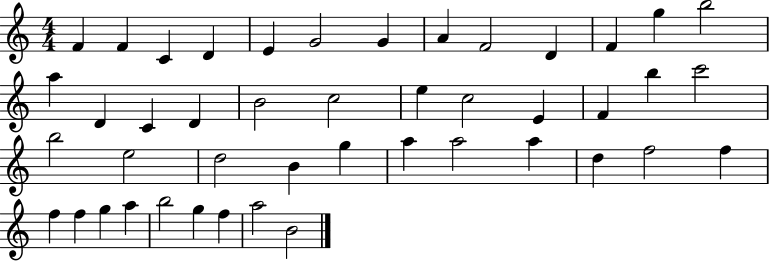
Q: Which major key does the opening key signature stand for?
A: C major